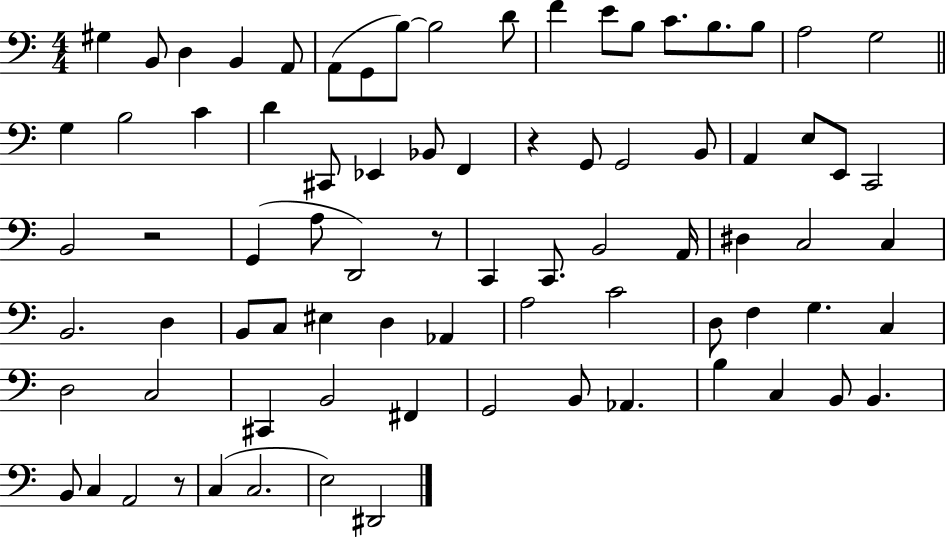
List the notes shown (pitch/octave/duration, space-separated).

G#3/q B2/e D3/q B2/q A2/e A2/e G2/e B3/e B3/h D4/e F4/q E4/e B3/e C4/e. B3/e. B3/e A3/h G3/h G3/q B3/h C4/q D4/q C#2/e Eb2/q Bb2/e F2/q R/q G2/e G2/h B2/e A2/q E3/e E2/e C2/h B2/h R/h G2/q A3/e D2/h R/e C2/q C2/e. B2/h A2/s D#3/q C3/h C3/q B2/h. D3/q B2/e C3/e E#3/q D3/q Ab2/q A3/h C4/h D3/e F3/q G3/q. C3/q D3/h C3/h C#2/q B2/h F#2/q G2/h B2/e Ab2/q. B3/q C3/q B2/e B2/q. B2/e C3/q A2/h R/e C3/q C3/h. E3/h D#2/h